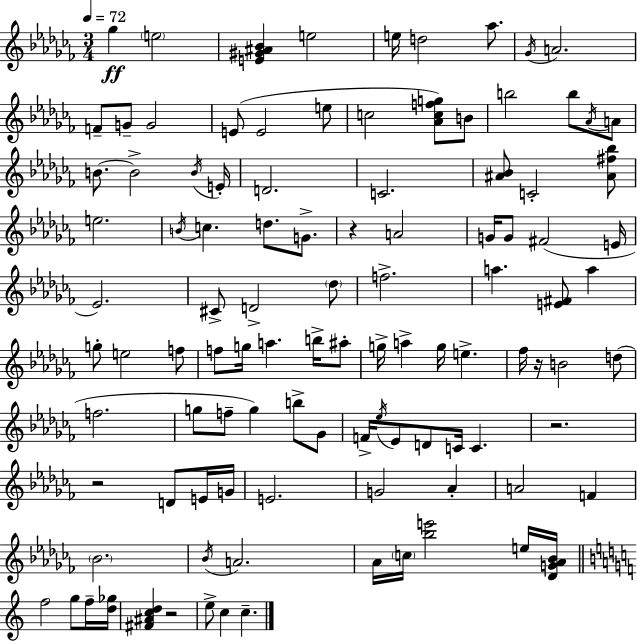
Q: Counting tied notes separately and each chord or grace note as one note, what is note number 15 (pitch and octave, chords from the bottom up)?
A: E5